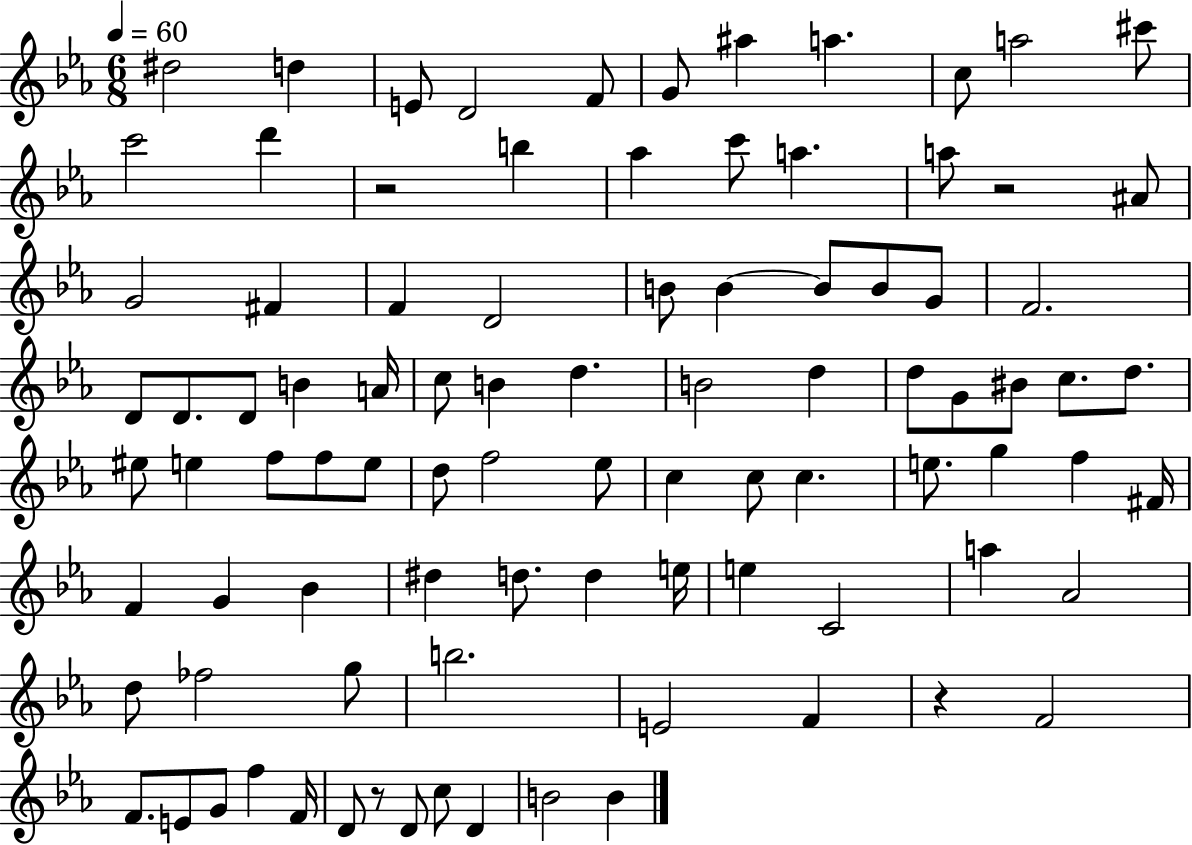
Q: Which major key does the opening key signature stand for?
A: Eb major